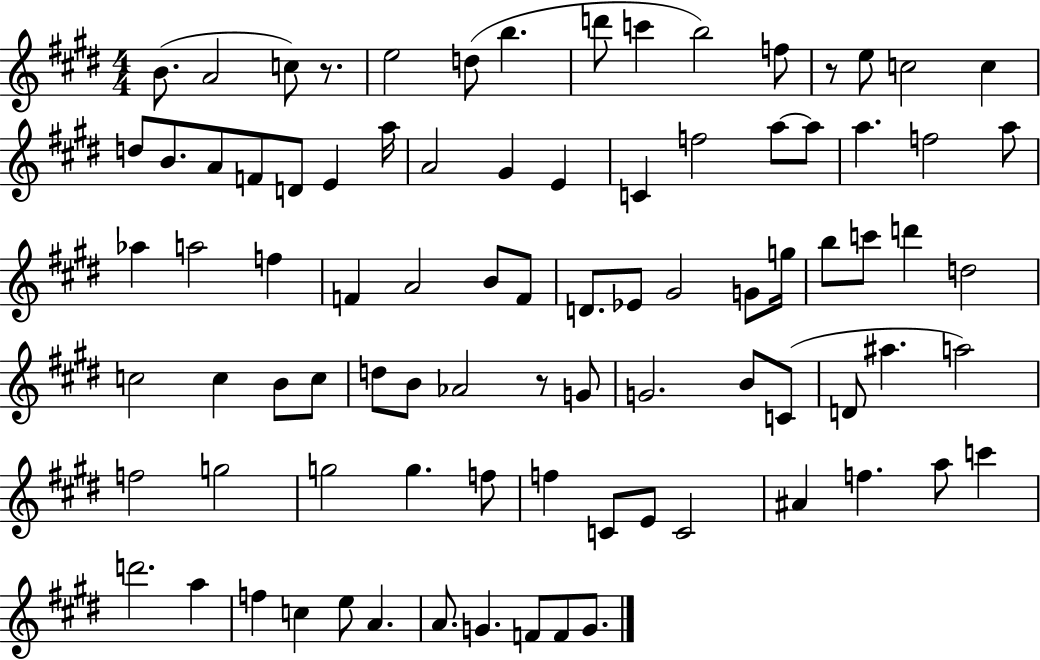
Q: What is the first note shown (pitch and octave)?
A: B4